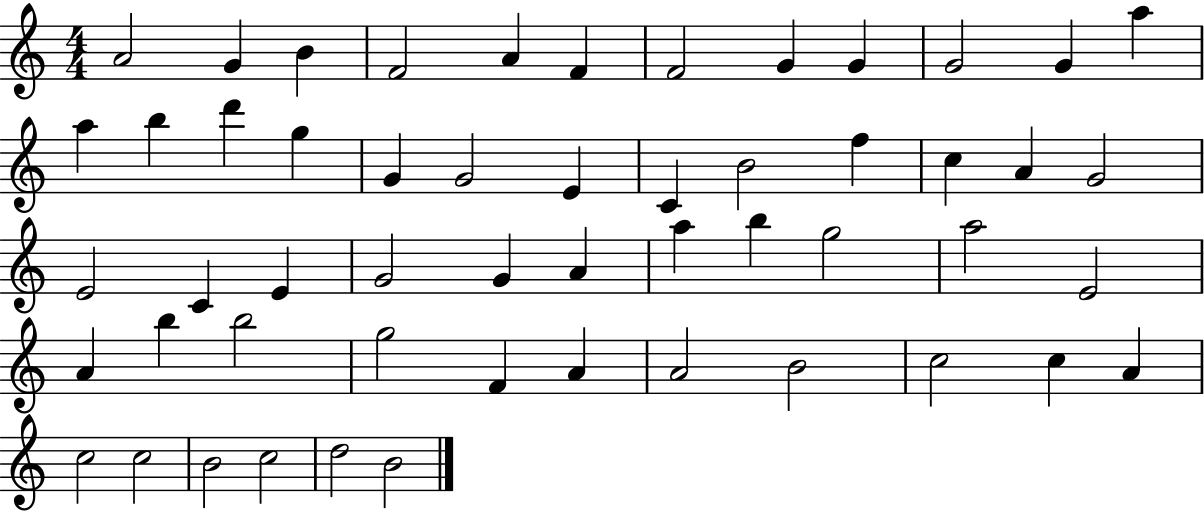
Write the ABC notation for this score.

X:1
T:
M:4/4
L:1/8
K:C
A4 G2 B2 | F4 A2 F2 | F4 G2 G2 | G4 G2 a2 |
a2 b2 d'2 g2 | G2 G4 E2 | C2 B4 f2 | c2 A2 G4 |
E4 C2 E2 | G4 G2 A2 | a2 b2 g4 | a4 E4 |
A2 b2 b4 | g4 F2 A2 | A4 B4 | c4 c2 A2 |
c4 c4 | B4 c4 | d4 B4 |]